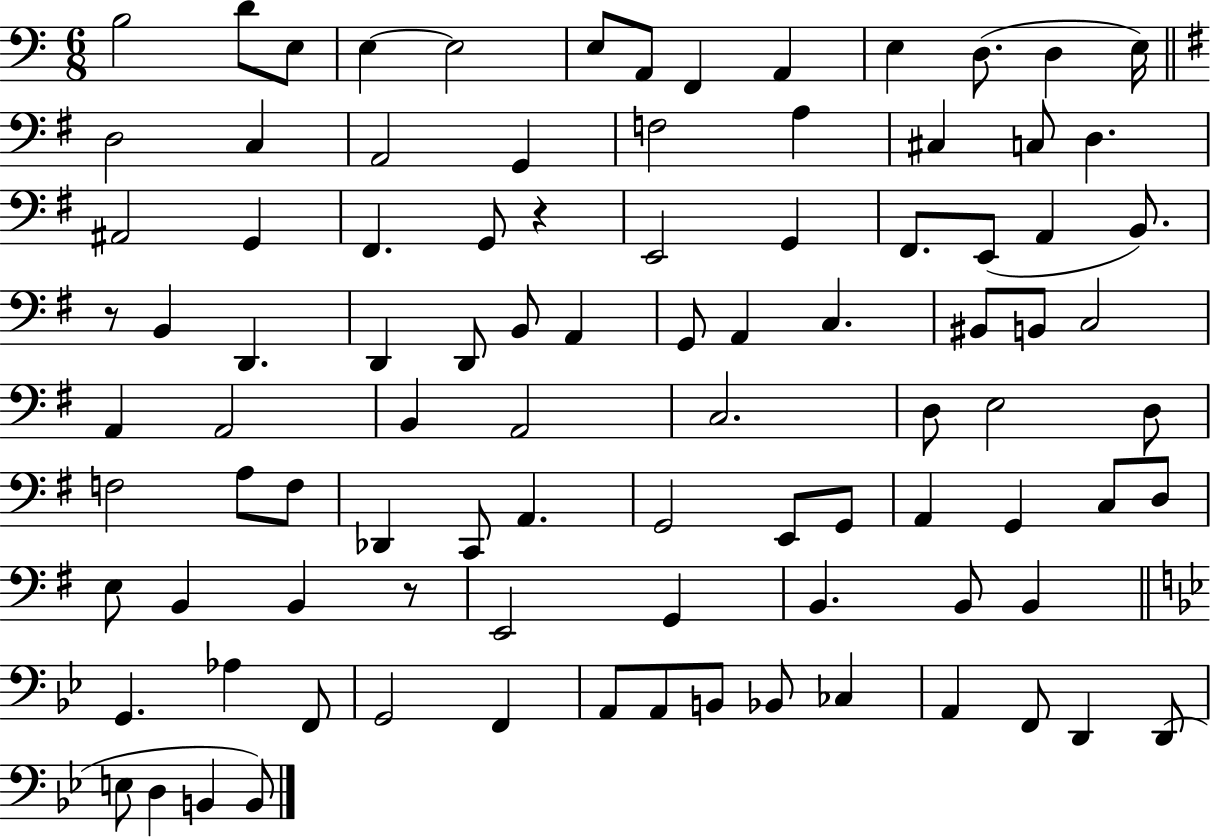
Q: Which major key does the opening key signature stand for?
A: C major